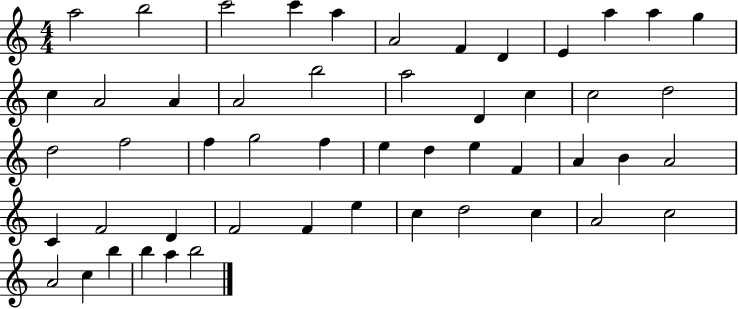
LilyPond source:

{
  \clef treble
  \numericTimeSignature
  \time 4/4
  \key c \major
  a''2 b''2 | c'''2 c'''4 a''4 | a'2 f'4 d'4 | e'4 a''4 a''4 g''4 | \break c''4 a'2 a'4 | a'2 b''2 | a''2 d'4 c''4 | c''2 d''2 | \break d''2 f''2 | f''4 g''2 f''4 | e''4 d''4 e''4 f'4 | a'4 b'4 a'2 | \break c'4 f'2 d'4 | f'2 f'4 e''4 | c''4 d''2 c''4 | a'2 c''2 | \break a'2 c''4 b''4 | b''4 a''4 b''2 | \bar "|."
}